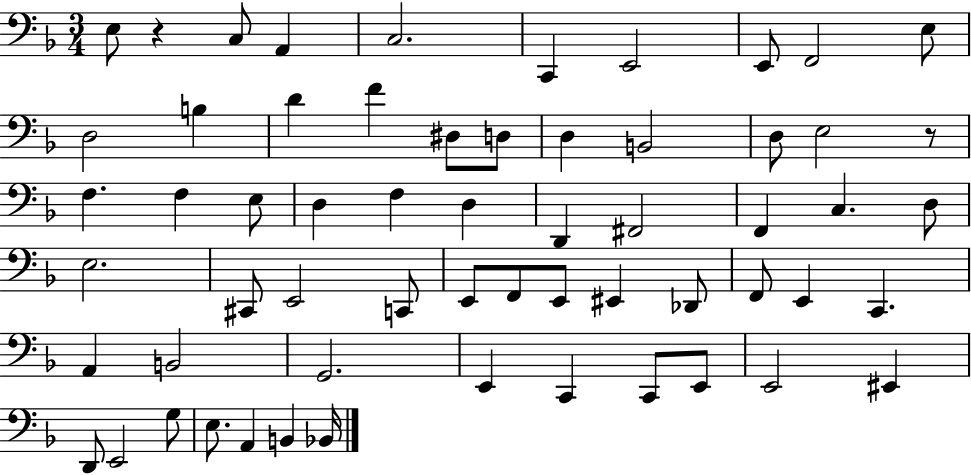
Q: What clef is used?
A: bass